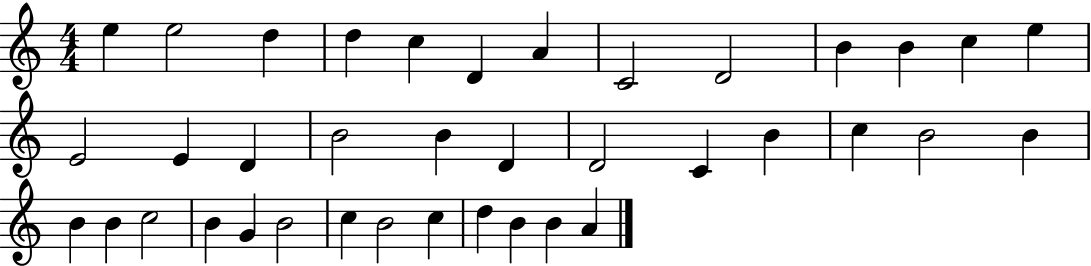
E5/q E5/h D5/q D5/q C5/q D4/q A4/q C4/h D4/h B4/q B4/q C5/q E5/q E4/h E4/q D4/q B4/h B4/q D4/q D4/h C4/q B4/q C5/q B4/h B4/q B4/q B4/q C5/h B4/q G4/q B4/h C5/q B4/h C5/q D5/q B4/q B4/q A4/q